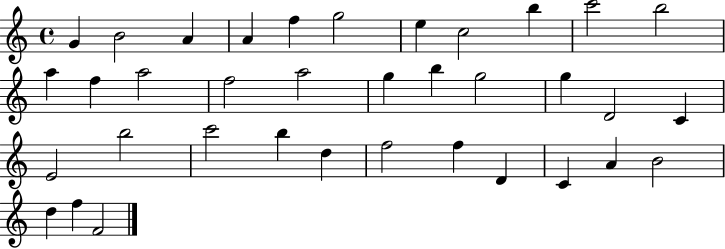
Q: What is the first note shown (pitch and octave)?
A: G4